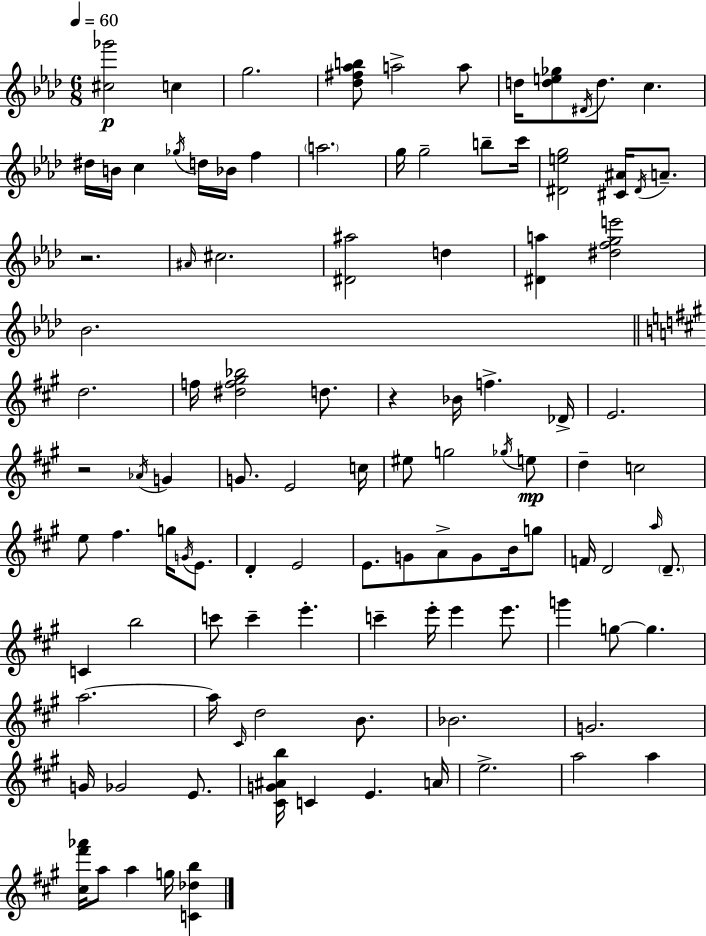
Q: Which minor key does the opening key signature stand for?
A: F minor